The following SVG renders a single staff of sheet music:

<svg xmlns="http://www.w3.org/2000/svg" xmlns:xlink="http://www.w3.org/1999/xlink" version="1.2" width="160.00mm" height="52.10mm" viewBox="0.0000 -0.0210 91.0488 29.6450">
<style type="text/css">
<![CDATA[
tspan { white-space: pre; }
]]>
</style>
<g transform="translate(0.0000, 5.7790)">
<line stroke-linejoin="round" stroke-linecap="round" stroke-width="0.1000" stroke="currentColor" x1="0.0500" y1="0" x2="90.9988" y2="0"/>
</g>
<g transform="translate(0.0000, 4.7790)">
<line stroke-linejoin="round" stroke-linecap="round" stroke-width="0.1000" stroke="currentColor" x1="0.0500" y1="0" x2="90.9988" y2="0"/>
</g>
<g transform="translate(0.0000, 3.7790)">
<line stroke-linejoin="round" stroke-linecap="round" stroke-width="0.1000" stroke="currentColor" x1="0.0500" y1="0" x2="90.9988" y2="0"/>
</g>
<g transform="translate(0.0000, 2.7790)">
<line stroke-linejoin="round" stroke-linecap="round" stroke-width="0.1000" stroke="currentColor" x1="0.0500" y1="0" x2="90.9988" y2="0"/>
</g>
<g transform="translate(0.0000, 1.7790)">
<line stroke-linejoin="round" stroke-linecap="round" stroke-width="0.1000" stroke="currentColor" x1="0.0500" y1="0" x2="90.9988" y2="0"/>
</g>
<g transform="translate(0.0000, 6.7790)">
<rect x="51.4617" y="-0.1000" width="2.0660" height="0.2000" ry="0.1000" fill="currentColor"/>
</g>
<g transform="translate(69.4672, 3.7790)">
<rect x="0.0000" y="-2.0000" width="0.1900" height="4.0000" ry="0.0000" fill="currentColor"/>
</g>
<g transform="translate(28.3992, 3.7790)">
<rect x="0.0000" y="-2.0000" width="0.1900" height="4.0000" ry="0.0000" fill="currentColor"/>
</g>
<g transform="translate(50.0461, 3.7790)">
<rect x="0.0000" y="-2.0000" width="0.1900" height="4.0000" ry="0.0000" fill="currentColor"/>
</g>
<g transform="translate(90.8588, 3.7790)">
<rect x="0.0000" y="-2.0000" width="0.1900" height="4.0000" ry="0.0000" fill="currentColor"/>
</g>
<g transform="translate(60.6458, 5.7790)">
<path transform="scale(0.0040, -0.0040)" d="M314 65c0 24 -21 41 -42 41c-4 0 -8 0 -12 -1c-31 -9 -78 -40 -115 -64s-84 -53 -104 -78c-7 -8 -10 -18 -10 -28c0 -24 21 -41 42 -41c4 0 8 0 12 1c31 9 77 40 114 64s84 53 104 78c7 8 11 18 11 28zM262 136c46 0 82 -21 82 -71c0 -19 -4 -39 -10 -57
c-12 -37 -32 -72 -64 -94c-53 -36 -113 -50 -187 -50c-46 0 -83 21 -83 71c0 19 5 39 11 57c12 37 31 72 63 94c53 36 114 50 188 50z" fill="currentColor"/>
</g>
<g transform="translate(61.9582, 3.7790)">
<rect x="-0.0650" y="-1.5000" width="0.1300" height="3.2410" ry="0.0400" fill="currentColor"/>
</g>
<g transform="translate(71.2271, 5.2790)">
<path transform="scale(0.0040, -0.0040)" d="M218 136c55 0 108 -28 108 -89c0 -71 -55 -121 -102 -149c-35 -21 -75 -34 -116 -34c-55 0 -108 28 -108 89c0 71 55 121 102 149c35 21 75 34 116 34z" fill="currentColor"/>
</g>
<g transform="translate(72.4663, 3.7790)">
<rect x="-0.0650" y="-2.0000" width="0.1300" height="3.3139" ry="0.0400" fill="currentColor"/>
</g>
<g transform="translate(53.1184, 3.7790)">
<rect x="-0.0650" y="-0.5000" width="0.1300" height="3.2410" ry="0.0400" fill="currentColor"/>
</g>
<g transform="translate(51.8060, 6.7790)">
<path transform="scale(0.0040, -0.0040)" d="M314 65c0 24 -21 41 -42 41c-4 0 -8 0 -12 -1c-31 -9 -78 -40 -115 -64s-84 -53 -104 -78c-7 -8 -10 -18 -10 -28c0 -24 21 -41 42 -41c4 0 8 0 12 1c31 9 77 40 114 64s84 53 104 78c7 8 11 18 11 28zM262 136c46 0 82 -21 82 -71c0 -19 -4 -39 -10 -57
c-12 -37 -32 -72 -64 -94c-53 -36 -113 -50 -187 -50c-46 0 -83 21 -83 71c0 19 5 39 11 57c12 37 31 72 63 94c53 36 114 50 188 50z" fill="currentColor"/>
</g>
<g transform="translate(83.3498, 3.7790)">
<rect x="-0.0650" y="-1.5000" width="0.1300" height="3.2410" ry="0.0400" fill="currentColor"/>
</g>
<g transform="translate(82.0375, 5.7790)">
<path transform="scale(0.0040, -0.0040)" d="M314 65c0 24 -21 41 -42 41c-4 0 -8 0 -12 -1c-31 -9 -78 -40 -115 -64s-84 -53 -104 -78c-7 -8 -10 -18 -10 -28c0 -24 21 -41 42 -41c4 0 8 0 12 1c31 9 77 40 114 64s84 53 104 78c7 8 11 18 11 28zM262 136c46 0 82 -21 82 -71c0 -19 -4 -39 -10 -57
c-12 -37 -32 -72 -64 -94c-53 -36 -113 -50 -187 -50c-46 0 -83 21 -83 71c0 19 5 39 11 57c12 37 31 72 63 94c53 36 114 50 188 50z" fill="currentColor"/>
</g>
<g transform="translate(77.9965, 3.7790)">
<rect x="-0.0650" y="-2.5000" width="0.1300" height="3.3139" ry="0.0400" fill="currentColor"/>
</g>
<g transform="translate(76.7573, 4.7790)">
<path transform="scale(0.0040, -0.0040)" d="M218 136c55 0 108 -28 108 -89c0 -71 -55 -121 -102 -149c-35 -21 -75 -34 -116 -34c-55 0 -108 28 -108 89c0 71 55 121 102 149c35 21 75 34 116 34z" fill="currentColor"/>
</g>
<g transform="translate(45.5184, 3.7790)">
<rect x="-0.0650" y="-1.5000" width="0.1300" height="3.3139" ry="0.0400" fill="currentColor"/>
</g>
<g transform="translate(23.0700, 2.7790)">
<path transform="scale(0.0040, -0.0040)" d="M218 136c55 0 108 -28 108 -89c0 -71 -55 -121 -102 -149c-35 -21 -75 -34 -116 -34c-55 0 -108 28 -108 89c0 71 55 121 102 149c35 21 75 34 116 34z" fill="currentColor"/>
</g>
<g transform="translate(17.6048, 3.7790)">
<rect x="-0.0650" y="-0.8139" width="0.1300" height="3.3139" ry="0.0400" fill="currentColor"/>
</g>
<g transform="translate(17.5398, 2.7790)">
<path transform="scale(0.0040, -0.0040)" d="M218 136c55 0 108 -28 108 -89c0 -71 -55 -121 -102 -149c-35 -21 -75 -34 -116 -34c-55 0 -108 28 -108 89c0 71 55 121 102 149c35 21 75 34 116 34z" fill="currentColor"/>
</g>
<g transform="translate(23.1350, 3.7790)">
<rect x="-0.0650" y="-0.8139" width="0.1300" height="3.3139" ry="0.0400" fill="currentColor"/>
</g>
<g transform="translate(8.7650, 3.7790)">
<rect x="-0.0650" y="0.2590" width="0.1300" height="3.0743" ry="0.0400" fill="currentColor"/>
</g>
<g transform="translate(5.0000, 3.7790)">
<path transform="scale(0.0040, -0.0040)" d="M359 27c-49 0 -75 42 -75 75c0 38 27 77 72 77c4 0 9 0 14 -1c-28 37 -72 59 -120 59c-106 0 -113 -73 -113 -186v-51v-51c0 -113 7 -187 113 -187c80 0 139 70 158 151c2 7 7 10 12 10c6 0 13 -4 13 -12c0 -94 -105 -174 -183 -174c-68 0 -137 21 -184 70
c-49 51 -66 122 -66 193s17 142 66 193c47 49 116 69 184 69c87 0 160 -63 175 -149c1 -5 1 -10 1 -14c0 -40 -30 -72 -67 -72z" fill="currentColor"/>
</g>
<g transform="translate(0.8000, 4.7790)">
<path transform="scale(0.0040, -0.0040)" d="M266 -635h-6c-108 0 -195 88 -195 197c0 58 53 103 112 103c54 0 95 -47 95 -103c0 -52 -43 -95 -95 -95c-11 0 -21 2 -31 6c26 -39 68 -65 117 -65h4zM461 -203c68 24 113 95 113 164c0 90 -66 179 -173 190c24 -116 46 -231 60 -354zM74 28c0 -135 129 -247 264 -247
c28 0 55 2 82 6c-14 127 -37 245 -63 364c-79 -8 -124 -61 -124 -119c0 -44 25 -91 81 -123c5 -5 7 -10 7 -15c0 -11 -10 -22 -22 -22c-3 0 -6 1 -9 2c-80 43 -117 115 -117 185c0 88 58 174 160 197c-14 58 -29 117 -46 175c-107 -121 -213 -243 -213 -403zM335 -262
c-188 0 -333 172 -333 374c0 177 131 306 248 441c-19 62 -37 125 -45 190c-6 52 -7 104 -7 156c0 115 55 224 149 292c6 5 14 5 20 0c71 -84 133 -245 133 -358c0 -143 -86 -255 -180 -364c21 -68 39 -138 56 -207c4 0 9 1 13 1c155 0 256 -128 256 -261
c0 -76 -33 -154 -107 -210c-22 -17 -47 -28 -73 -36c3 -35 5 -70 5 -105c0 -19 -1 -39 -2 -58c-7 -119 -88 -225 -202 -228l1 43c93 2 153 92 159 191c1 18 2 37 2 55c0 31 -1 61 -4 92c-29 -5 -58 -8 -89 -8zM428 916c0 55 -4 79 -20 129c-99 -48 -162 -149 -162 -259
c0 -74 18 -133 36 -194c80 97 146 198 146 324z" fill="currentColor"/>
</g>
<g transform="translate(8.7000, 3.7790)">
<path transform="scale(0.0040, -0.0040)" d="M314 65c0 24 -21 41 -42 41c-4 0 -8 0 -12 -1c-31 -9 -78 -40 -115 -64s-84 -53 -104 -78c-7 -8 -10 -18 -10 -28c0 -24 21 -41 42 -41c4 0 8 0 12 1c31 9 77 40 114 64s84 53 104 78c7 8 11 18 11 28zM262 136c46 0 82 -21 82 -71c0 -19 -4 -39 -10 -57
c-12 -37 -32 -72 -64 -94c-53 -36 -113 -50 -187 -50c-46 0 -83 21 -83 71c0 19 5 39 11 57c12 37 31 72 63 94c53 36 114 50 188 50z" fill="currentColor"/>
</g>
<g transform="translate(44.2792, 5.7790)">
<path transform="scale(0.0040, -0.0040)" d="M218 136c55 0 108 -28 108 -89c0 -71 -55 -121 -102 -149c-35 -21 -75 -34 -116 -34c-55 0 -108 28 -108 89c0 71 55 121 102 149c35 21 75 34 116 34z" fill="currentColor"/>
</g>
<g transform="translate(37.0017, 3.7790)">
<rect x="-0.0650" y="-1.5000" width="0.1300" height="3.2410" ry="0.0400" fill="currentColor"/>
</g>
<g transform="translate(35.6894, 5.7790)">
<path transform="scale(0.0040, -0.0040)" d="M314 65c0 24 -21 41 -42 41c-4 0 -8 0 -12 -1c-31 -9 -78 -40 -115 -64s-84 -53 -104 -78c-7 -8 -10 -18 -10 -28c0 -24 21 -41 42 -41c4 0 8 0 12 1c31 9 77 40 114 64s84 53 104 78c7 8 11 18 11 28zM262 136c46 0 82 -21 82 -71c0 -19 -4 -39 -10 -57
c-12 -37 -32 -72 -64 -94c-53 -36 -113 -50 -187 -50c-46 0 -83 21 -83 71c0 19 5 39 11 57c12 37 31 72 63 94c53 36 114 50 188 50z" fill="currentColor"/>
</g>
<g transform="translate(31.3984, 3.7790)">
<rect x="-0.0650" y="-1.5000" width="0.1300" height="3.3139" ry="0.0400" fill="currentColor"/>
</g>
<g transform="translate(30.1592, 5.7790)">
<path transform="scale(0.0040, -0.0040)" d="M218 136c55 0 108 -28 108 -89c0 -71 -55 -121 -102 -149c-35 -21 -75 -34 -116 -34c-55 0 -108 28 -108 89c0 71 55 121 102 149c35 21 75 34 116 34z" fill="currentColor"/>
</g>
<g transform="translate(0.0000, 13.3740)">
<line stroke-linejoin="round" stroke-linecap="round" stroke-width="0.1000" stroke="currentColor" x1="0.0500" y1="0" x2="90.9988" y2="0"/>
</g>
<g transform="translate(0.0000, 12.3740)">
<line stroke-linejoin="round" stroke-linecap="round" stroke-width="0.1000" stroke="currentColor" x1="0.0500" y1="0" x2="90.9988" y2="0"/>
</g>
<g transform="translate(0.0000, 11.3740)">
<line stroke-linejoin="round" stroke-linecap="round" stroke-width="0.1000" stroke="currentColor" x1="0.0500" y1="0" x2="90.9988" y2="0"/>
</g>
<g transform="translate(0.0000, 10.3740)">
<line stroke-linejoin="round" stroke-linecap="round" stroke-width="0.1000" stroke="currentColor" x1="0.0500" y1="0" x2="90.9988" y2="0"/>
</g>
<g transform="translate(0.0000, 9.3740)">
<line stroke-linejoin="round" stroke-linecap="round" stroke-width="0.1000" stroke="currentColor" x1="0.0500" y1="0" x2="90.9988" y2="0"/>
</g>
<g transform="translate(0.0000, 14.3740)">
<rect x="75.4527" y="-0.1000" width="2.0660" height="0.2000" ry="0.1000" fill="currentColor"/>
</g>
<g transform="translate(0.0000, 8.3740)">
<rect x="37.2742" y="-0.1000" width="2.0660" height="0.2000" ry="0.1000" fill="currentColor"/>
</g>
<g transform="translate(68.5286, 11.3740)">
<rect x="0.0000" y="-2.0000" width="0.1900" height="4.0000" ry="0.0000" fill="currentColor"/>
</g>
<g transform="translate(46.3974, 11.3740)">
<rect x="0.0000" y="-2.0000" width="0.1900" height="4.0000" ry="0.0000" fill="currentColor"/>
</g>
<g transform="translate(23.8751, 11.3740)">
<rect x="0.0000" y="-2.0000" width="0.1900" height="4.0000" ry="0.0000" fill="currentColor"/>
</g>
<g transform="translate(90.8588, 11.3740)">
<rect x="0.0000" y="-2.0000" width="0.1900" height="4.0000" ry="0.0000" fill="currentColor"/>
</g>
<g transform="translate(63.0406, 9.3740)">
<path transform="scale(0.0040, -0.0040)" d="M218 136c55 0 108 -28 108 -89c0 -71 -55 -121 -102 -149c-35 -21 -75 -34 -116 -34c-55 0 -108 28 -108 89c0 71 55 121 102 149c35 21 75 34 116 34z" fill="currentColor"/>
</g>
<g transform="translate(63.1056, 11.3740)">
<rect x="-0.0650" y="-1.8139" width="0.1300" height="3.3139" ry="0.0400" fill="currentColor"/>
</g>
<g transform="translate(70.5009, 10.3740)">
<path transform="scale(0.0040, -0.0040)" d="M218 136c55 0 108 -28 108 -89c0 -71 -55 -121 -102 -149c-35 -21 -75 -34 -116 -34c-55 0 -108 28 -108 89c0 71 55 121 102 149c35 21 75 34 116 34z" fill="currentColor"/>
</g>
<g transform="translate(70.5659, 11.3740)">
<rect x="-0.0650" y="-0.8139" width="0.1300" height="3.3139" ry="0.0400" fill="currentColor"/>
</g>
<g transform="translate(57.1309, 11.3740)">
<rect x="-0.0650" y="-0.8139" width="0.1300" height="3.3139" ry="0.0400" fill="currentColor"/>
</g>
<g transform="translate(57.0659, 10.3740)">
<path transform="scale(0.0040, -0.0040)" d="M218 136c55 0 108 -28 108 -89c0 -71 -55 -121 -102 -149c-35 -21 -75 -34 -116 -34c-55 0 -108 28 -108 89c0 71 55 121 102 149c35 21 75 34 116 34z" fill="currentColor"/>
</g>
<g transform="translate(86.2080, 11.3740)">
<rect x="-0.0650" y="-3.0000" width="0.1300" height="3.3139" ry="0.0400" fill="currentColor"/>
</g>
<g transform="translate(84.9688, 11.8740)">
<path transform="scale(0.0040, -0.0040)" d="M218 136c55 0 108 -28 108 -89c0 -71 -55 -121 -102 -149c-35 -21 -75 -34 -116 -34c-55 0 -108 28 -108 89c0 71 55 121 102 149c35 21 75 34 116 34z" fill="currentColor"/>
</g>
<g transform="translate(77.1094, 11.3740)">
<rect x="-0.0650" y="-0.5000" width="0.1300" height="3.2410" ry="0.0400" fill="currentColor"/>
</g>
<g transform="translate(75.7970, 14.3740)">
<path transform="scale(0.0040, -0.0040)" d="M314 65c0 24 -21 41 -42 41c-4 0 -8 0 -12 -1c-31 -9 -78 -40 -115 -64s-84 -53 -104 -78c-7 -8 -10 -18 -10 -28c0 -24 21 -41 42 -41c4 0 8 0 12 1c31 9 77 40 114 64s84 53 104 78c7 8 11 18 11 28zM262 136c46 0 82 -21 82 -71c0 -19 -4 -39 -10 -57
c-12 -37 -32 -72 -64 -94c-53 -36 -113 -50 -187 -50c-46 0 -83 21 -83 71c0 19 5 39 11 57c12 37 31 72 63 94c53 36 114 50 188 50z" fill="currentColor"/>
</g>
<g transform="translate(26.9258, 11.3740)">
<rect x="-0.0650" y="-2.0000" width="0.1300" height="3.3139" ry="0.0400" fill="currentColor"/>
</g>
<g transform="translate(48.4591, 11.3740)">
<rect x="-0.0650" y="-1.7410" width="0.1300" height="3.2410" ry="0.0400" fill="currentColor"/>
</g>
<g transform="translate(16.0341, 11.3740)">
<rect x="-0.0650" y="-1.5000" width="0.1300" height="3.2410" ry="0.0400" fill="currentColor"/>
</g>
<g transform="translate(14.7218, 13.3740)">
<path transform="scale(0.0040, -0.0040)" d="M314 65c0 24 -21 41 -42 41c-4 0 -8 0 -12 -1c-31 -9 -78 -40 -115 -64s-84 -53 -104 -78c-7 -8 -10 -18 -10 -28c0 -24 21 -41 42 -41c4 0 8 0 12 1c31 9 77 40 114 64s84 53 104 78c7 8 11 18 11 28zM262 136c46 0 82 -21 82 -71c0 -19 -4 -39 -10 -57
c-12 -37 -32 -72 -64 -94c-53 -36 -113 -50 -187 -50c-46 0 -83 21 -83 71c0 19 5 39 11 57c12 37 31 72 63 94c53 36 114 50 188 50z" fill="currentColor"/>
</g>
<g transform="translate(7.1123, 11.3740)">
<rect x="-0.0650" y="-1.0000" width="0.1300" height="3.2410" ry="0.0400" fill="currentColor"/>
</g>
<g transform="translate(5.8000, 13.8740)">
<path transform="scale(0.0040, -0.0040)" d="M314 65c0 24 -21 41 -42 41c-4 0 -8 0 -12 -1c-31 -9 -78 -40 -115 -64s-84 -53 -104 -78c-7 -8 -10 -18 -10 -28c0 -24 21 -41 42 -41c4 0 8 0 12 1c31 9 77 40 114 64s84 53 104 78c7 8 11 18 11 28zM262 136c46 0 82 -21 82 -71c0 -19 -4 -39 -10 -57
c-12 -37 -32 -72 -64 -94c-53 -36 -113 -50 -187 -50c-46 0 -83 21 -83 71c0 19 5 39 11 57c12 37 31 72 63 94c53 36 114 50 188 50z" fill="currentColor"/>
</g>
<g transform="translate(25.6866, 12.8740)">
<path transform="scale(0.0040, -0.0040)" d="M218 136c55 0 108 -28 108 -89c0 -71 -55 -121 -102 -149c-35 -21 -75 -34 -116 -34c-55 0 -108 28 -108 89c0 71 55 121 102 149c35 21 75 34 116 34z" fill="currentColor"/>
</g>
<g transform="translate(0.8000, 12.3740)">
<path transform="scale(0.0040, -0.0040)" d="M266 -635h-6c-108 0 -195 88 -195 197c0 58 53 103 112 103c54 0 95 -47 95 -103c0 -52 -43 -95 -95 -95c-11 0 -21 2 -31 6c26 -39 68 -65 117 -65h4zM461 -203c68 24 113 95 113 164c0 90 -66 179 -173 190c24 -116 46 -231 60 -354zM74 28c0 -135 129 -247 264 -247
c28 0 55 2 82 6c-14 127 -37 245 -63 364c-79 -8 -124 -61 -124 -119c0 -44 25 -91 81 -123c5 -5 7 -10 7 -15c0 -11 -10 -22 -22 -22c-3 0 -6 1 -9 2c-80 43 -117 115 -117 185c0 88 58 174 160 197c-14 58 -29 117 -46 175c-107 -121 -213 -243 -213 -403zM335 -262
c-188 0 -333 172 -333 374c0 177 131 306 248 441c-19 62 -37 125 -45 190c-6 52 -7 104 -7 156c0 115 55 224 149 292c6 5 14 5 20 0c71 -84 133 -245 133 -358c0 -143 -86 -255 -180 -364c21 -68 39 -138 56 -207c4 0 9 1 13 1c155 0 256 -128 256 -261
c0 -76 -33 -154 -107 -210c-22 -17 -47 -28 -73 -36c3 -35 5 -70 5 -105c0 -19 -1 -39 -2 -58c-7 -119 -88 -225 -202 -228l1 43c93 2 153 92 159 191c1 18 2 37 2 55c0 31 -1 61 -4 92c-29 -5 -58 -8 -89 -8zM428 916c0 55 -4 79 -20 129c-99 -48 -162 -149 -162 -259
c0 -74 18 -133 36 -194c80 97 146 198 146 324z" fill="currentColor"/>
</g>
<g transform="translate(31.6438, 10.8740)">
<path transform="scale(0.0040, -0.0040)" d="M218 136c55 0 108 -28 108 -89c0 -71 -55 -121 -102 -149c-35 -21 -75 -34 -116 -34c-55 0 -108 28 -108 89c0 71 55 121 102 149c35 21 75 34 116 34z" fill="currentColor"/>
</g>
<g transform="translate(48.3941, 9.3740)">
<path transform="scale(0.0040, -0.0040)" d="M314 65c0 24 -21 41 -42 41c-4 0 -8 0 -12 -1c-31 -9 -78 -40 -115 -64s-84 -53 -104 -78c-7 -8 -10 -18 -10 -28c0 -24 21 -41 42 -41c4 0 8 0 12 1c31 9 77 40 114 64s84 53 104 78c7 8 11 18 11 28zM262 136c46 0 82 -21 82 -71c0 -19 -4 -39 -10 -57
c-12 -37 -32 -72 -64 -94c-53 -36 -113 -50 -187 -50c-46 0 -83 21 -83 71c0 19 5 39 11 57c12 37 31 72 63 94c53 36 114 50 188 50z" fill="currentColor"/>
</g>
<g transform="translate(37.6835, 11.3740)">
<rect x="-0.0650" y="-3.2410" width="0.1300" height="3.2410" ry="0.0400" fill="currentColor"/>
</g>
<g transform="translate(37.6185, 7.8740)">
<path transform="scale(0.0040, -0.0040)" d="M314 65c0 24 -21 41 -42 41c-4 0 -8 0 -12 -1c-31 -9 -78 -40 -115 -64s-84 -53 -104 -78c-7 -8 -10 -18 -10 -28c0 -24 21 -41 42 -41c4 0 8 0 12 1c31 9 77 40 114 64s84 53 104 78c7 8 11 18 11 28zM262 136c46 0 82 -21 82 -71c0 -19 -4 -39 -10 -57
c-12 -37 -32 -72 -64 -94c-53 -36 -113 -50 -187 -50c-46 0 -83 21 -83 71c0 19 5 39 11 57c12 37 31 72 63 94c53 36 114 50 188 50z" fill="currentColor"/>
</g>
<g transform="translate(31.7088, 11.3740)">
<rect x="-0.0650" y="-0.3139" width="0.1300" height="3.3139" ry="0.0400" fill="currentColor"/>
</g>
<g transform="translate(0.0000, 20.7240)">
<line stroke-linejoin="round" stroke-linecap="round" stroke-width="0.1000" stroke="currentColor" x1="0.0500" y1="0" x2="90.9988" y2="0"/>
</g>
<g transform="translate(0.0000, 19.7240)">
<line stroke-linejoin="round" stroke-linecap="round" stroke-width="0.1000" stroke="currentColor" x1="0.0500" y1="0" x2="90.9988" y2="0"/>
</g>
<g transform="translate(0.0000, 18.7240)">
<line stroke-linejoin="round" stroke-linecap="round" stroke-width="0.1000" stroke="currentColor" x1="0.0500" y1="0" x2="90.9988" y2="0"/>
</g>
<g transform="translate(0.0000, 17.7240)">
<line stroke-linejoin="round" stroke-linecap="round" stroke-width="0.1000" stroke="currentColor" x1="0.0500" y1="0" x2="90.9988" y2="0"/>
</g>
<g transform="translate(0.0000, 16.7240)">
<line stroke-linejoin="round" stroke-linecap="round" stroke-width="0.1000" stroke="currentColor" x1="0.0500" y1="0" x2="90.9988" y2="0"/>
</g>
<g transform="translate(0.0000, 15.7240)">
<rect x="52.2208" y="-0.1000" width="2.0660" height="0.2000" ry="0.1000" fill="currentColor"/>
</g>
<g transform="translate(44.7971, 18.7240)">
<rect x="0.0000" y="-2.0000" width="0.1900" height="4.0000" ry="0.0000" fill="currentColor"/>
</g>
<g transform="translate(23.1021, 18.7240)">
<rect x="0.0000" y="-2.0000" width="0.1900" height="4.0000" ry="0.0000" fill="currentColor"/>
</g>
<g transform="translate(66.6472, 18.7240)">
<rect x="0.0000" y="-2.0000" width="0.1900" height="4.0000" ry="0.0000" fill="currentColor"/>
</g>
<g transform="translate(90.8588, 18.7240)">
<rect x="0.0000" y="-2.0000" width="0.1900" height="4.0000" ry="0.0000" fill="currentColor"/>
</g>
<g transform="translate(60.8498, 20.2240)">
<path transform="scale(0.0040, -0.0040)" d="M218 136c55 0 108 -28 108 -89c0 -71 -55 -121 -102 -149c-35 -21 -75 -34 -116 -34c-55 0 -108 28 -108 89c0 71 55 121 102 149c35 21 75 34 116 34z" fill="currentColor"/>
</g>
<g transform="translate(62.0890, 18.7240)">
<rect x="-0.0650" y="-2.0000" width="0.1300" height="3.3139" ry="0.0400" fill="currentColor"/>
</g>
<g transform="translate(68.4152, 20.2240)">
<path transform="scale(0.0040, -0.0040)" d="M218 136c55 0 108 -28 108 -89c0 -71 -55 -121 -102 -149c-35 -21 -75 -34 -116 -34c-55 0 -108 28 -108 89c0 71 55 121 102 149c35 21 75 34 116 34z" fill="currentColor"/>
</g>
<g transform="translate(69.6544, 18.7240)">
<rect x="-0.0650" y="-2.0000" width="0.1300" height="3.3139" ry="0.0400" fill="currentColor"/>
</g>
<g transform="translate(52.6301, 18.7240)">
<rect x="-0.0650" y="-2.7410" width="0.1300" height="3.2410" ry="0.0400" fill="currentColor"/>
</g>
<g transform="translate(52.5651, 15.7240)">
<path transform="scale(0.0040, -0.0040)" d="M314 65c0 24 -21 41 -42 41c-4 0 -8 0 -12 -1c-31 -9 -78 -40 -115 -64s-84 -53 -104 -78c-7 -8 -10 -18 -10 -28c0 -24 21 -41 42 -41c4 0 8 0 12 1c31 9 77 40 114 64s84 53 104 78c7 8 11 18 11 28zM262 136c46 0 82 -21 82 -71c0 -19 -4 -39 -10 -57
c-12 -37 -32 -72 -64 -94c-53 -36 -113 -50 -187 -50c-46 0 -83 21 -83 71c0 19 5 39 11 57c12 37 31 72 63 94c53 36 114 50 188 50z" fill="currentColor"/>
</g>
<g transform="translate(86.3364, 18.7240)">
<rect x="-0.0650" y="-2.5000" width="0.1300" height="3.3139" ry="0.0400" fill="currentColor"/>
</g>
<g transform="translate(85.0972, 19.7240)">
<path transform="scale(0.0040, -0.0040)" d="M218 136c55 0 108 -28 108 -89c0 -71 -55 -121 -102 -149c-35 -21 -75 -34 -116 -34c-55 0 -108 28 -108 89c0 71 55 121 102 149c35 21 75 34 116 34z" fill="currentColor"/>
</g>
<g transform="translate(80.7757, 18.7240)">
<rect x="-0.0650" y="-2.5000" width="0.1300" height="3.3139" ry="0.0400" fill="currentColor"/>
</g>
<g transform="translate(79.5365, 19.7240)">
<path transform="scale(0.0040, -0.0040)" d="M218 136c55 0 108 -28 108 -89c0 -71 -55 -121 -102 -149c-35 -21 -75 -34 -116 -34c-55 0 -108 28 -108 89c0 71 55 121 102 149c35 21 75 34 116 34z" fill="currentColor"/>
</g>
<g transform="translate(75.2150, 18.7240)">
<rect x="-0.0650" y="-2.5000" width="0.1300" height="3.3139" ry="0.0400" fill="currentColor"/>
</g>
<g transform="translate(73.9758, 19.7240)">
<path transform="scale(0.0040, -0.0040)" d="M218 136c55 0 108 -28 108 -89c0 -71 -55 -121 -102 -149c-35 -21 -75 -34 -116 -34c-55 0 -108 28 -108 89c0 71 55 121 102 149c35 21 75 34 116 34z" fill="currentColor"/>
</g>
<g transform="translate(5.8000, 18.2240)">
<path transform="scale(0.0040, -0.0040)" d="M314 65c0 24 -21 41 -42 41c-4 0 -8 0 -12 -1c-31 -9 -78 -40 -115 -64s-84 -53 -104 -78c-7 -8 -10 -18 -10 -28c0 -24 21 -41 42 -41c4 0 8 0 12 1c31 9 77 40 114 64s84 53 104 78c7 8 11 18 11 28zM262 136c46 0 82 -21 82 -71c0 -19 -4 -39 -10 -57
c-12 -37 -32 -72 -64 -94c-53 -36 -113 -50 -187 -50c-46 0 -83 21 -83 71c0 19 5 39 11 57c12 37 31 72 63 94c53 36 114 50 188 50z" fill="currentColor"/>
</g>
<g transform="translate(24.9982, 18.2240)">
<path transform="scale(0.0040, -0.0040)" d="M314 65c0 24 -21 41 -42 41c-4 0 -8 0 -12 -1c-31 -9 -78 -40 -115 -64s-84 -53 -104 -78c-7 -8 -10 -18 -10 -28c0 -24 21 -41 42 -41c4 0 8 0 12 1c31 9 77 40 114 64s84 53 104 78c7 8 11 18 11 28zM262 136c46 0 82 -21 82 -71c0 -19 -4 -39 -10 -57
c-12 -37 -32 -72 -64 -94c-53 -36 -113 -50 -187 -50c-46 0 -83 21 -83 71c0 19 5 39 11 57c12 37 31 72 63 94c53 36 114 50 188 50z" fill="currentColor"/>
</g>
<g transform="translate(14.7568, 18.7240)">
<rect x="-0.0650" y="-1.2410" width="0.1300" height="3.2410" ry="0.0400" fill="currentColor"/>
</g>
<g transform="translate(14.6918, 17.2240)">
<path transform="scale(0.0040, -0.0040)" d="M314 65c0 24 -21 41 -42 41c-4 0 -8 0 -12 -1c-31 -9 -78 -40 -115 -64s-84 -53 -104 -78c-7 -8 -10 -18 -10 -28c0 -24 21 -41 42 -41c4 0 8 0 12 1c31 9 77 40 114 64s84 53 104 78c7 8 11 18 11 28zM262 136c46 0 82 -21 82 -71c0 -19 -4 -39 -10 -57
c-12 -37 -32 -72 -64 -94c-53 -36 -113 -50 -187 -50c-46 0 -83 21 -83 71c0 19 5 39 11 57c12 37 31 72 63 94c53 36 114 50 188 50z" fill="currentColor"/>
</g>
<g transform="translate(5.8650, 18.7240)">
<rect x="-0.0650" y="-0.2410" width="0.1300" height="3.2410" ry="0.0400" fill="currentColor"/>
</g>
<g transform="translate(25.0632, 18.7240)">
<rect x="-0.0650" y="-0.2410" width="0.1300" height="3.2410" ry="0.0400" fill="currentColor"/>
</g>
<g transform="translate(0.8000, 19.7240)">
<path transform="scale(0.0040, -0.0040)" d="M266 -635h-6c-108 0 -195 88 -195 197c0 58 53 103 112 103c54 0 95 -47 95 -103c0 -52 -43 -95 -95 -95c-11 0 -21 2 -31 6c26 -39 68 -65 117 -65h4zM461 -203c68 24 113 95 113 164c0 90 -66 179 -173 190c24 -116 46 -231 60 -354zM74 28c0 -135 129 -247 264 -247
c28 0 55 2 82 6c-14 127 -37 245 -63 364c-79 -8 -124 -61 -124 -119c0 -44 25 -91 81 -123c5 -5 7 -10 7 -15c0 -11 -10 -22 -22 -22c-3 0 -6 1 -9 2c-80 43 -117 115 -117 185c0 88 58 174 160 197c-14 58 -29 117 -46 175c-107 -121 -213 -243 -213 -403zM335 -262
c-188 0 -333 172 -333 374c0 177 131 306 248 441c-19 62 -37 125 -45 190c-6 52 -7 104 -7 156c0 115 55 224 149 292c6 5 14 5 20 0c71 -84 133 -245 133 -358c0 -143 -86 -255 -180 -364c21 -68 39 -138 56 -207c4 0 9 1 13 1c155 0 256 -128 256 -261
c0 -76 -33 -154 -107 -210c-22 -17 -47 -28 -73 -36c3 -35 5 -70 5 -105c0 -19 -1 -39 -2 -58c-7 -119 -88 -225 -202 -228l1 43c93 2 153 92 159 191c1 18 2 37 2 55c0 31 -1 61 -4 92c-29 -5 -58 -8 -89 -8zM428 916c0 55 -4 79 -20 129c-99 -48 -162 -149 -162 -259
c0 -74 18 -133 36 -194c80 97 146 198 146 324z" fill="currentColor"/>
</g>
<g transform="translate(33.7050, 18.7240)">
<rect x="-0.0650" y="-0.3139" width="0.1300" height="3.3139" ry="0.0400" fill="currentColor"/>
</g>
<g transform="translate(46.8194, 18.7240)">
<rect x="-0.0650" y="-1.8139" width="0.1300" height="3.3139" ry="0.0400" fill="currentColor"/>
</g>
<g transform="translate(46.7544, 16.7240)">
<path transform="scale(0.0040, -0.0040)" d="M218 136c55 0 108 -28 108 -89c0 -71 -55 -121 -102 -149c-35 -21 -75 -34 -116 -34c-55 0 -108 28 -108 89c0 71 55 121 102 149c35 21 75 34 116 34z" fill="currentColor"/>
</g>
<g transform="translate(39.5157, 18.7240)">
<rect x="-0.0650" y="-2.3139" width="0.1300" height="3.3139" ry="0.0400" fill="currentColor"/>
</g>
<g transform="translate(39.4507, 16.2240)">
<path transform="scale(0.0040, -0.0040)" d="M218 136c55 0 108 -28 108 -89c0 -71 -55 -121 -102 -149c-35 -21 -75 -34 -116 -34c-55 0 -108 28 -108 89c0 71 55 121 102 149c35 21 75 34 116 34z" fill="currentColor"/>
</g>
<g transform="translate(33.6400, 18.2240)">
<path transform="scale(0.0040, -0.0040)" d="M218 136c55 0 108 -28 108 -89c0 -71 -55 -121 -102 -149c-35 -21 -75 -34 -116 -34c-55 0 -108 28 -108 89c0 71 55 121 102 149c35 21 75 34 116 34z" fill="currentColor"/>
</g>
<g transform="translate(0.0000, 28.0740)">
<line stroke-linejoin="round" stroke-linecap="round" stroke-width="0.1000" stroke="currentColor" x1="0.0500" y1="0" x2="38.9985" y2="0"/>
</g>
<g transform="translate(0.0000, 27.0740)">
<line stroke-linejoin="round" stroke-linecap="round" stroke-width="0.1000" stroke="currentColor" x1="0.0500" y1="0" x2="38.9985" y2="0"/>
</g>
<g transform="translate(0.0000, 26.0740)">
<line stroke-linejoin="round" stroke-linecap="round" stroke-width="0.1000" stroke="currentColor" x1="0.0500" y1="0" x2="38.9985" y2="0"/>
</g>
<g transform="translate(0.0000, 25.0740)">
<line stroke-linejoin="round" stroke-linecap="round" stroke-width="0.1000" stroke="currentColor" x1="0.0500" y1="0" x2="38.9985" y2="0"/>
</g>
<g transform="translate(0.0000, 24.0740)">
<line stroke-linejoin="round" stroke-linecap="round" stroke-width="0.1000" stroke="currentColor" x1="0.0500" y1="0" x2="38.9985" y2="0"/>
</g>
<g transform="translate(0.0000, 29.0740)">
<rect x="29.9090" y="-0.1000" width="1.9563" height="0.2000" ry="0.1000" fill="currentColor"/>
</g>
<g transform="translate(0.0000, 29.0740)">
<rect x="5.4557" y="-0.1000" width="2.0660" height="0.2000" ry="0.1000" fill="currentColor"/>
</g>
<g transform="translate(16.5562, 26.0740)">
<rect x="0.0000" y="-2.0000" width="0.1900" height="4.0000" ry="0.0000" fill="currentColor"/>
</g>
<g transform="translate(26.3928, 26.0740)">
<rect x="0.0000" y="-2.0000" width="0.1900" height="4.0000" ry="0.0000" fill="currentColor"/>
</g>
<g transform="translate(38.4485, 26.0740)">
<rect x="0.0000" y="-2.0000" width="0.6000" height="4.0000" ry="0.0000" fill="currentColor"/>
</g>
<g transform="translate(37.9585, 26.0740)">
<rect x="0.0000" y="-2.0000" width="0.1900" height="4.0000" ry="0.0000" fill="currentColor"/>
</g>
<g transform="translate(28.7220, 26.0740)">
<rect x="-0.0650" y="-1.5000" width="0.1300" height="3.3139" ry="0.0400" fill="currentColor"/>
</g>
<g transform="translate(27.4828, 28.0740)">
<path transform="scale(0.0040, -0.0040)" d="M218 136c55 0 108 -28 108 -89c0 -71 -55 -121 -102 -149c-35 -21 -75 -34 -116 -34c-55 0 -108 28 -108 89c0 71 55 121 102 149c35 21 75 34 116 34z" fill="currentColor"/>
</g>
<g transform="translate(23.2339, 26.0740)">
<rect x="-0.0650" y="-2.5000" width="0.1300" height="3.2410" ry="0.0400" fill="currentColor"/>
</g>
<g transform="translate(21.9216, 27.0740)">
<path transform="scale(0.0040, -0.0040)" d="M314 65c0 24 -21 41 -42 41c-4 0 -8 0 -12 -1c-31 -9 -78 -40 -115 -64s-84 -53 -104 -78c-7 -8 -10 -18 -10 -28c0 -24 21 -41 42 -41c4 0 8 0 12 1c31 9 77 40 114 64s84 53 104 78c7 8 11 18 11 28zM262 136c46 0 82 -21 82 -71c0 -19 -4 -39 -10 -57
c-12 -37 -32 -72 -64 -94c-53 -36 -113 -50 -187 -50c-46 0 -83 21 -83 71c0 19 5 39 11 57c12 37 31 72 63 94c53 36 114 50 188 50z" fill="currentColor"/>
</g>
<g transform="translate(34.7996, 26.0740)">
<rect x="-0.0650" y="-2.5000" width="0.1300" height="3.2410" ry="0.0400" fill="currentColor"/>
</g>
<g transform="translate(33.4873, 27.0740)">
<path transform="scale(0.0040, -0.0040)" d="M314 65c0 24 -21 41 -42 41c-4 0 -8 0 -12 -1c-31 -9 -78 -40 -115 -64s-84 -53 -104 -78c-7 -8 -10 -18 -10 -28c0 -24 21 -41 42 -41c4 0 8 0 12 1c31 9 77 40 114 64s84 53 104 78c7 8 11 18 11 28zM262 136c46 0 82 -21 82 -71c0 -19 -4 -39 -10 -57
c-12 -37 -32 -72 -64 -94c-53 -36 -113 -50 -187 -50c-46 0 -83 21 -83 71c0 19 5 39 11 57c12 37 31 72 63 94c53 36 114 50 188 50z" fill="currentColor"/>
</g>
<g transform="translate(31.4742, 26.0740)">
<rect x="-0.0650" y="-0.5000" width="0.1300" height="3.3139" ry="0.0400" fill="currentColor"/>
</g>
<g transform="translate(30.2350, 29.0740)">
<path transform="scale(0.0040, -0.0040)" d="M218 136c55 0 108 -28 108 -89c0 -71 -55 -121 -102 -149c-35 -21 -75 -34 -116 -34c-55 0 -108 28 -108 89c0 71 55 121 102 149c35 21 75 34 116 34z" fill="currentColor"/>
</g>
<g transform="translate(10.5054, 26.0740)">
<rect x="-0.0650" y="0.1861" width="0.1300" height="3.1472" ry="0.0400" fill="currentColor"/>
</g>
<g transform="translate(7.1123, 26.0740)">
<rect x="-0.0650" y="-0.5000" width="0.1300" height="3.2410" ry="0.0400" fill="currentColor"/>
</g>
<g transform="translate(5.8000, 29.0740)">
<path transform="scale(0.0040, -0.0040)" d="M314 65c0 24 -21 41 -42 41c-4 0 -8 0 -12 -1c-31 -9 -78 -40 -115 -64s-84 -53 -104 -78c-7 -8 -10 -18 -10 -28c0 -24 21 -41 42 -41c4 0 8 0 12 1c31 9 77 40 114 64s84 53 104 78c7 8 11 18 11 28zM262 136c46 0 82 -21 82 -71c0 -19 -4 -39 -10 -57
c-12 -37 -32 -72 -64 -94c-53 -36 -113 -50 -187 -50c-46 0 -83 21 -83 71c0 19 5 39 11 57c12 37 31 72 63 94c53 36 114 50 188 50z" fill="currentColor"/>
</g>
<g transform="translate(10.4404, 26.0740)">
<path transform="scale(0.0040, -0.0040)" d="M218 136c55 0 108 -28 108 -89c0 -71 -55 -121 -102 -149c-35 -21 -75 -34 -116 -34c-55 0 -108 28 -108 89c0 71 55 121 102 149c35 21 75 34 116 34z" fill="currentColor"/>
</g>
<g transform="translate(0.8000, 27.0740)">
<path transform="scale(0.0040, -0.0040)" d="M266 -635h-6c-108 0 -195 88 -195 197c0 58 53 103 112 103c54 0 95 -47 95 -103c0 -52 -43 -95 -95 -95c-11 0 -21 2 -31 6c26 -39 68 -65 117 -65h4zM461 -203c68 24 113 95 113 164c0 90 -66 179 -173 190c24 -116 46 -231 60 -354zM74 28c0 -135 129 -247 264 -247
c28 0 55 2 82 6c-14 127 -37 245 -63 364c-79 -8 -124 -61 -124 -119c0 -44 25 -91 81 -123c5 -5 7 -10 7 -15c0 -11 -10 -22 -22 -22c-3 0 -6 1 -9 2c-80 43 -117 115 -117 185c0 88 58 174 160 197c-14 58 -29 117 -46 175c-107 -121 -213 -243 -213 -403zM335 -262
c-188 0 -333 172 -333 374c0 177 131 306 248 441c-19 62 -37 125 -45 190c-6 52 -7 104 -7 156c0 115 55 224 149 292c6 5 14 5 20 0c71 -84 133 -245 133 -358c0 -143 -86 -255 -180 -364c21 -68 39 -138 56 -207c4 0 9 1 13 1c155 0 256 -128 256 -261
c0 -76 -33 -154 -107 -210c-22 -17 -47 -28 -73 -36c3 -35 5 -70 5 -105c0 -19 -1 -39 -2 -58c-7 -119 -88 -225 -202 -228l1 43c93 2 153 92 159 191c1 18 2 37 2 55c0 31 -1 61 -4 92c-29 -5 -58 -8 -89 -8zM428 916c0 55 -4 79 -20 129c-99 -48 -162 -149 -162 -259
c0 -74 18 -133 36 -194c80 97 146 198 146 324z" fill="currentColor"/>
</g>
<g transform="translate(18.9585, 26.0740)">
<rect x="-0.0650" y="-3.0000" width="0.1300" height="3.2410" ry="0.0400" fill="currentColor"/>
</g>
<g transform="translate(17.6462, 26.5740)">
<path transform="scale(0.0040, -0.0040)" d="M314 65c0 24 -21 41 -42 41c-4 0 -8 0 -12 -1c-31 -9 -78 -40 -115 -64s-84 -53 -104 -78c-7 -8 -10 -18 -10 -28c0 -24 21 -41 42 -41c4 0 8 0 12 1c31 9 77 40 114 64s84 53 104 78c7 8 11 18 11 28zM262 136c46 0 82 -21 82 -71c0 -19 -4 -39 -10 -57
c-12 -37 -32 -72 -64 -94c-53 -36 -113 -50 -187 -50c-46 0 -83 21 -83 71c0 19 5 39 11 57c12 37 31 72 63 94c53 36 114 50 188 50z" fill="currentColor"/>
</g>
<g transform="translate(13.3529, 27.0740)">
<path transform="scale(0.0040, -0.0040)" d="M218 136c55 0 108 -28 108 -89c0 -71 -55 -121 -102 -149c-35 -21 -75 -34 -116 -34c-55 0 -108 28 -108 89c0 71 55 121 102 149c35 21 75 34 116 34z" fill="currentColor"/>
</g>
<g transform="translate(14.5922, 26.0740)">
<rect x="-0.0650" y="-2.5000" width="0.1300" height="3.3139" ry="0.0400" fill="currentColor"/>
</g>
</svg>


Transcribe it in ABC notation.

X:1
T:
M:C
L:1/8
K:C
B4 d2 d2 | E2 E4 E2 | C4 E4 | F2 G2 E4 |
D4 E4 | F2 c2 b4 | f4 d2 f2 | d2 C4 A2 |
c4 e4 | c4 c2 g2 | f2 a4 F2 | F2 G2 G2 G2 |
C4 B2 G2 | A4 G4 | E2 C2 G4 |]